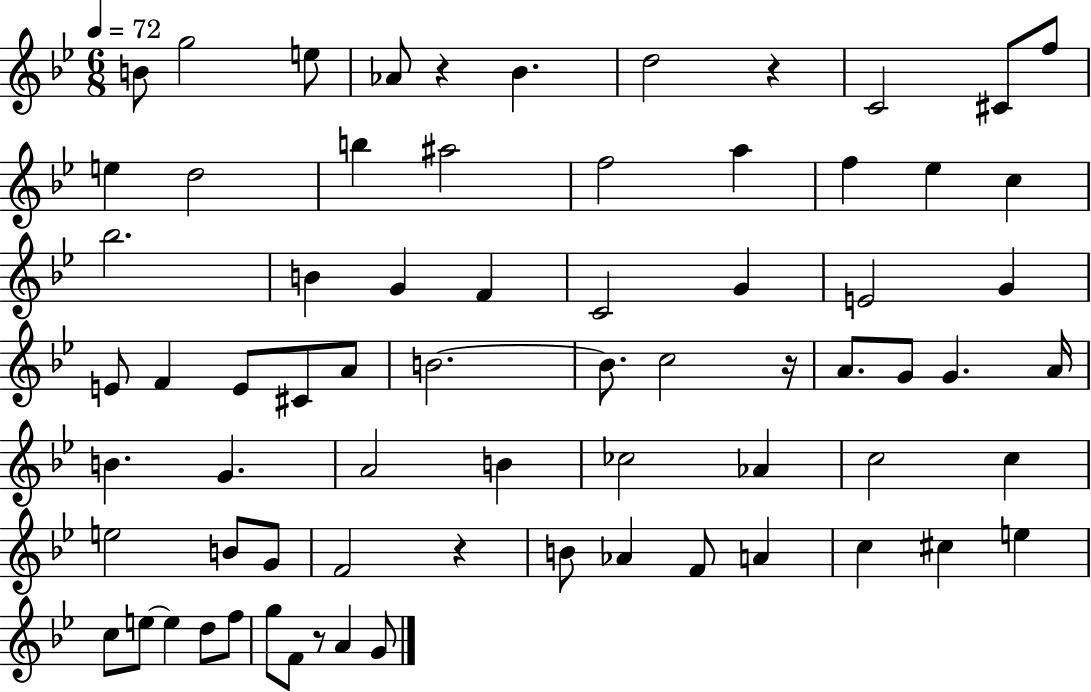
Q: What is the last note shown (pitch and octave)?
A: G4